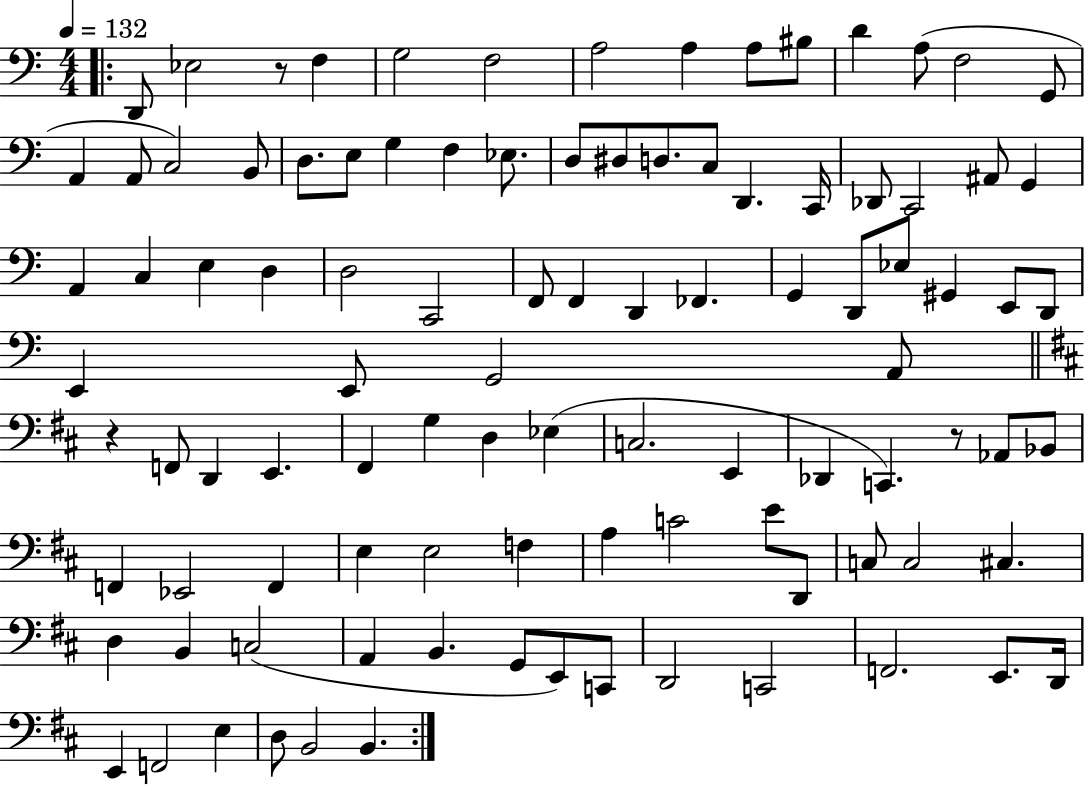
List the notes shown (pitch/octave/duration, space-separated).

D2/e Eb3/h R/e F3/q G3/h F3/h A3/h A3/q A3/e B#3/e D4/q A3/e F3/h G2/e A2/q A2/e C3/h B2/e D3/e. E3/e G3/q F3/q Eb3/e. D3/e D#3/e D3/e. C3/e D2/q. C2/s Db2/e C2/h A#2/e G2/q A2/q C3/q E3/q D3/q D3/h C2/h F2/e F2/q D2/q Fb2/q. G2/q D2/e Eb3/e G#2/q E2/e D2/e E2/q E2/e G2/h A2/e R/q F2/e D2/q E2/q. F#2/q G3/q D3/q Eb3/q C3/h. E2/q Db2/q C2/q. R/e Ab2/e Bb2/e F2/q Eb2/h F2/q E3/q E3/h F3/q A3/q C4/h E4/e D2/e C3/e C3/h C#3/q. D3/q B2/q C3/h A2/q B2/q. G2/e E2/e C2/e D2/h C2/h F2/h. E2/e. D2/s E2/q F2/h E3/q D3/e B2/h B2/q.